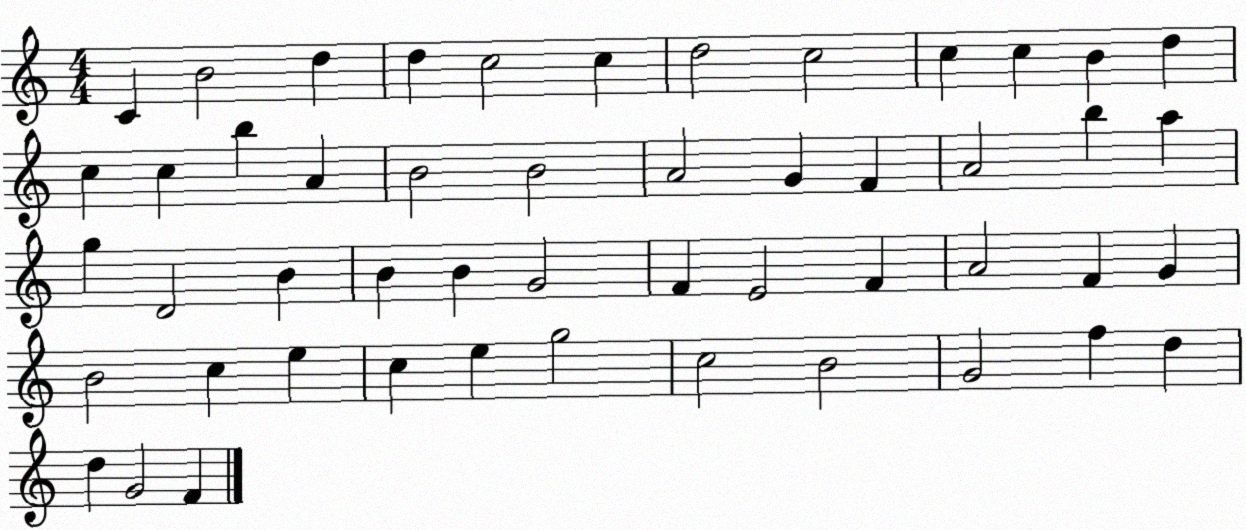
X:1
T:
M:4/4
L:1/8
K:C
C2 B4 d2 | d2 c4 c2 | d4 c4 | c2 c2 B2 d2 |
c2 c2 b2 A2 | B4 B4 | A4 G2 F2 | A4 b2 a2 |
g2 D4 B2 | B2 B2 G4 | F2 E4 F2 | A4 F2 G2 |
B4 c2 e2 | c2 e2 g4 | c4 B4 | G4 f2 d2 |
d2 G4 F2 |]